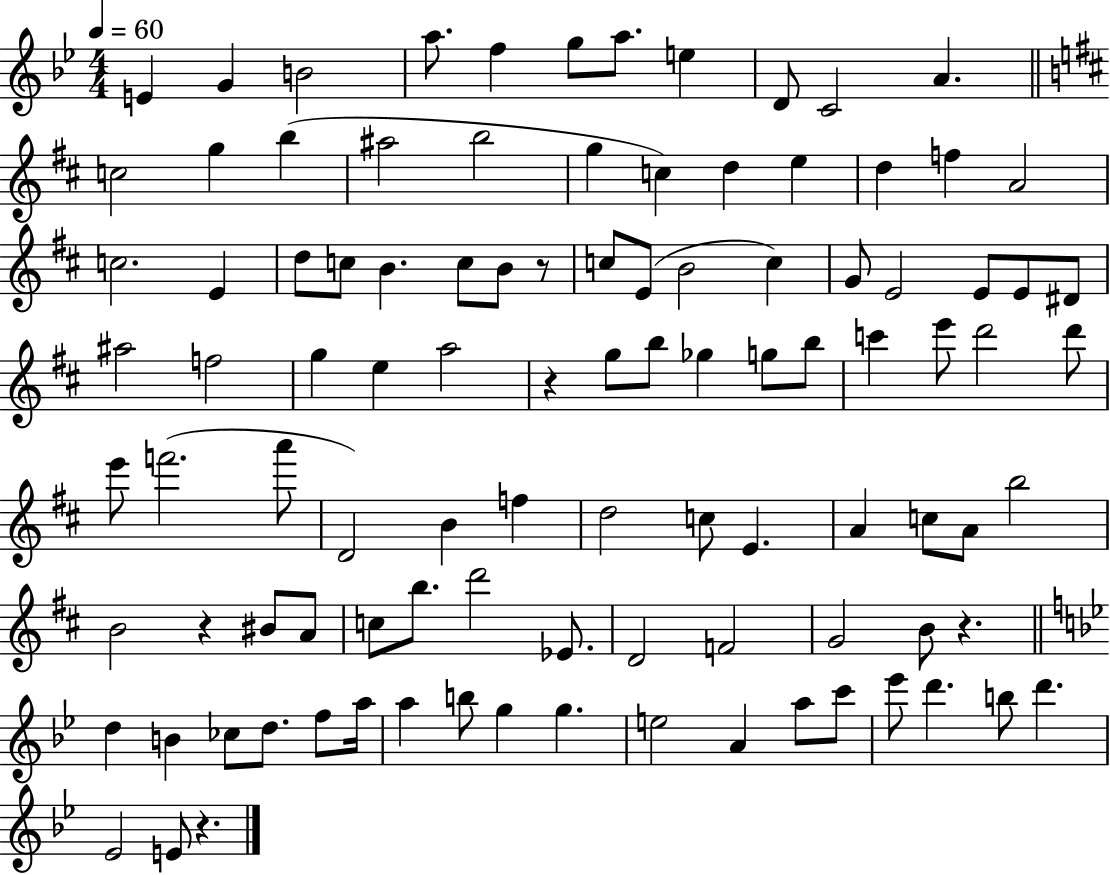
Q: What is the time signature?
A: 4/4